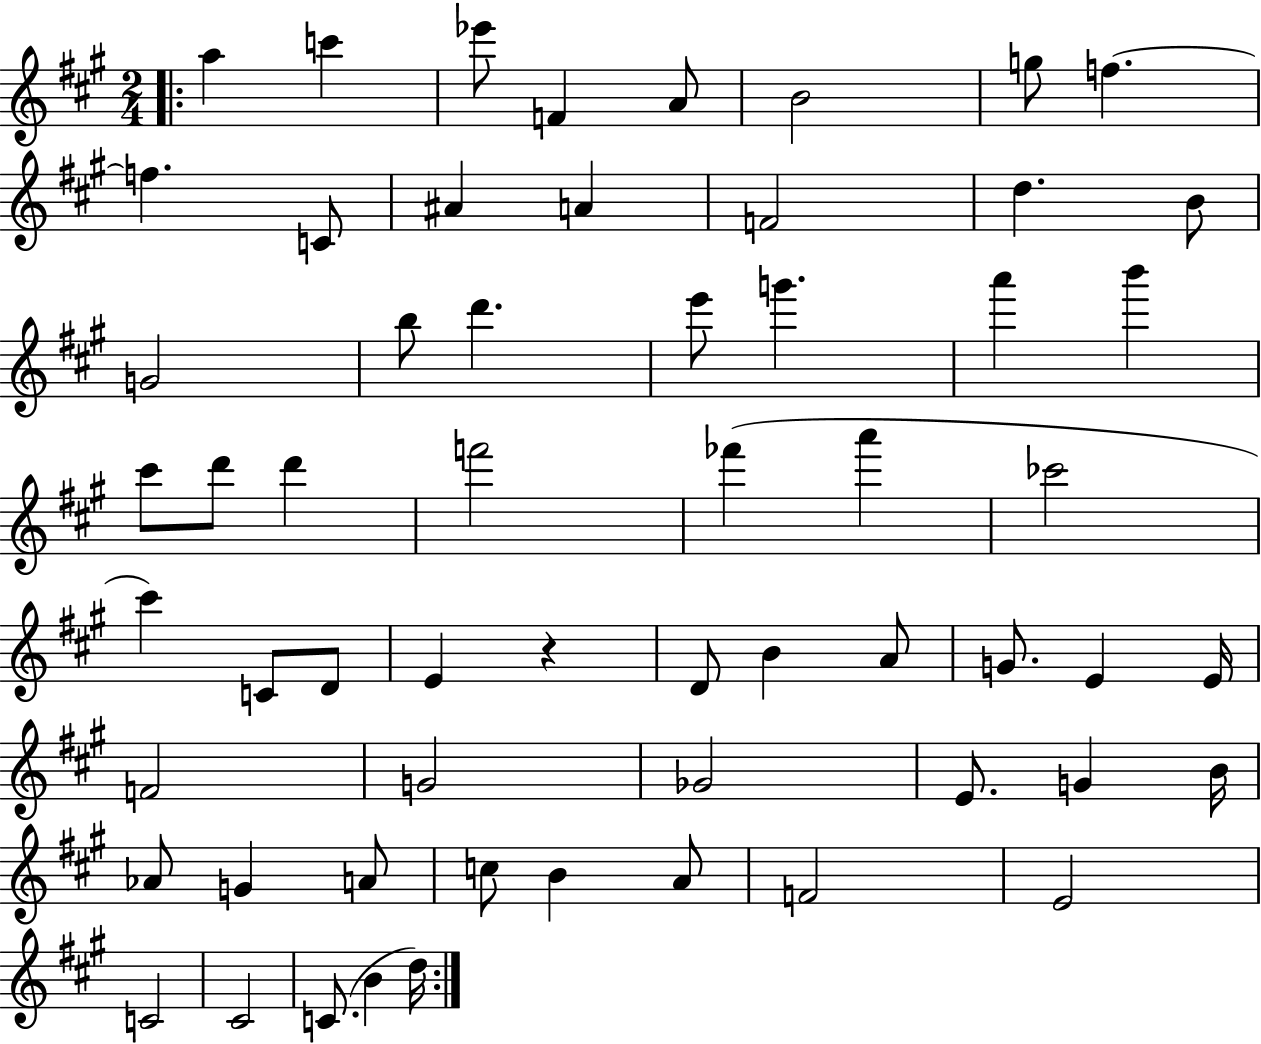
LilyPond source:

{
  \clef treble
  \numericTimeSignature
  \time 2/4
  \key a \major
  \repeat volta 2 { \bar ".|:" a''4 c'''4 | ees'''8 f'4 a'8 | b'2 | g''8 f''4.~ | \break f''4. c'8 | ais'4 a'4 | f'2 | d''4. b'8 | \break g'2 | b''8 d'''4. | e'''8 g'''4. | a'''4 b'''4 | \break cis'''8 d'''8 d'''4 | f'''2 | fes'''4( a'''4 | ces'''2 | \break cis'''4) c'8 d'8 | e'4 r4 | d'8 b'4 a'8 | g'8. e'4 e'16 | \break f'2 | g'2 | ges'2 | e'8. g'4 b'16 | \break aes'8 g'4 a'8 | c''8 b'4 a'8 | f'2 | e'2 | \break c'2 | cis'2 | c'8.( b'4 d''16) | }
}